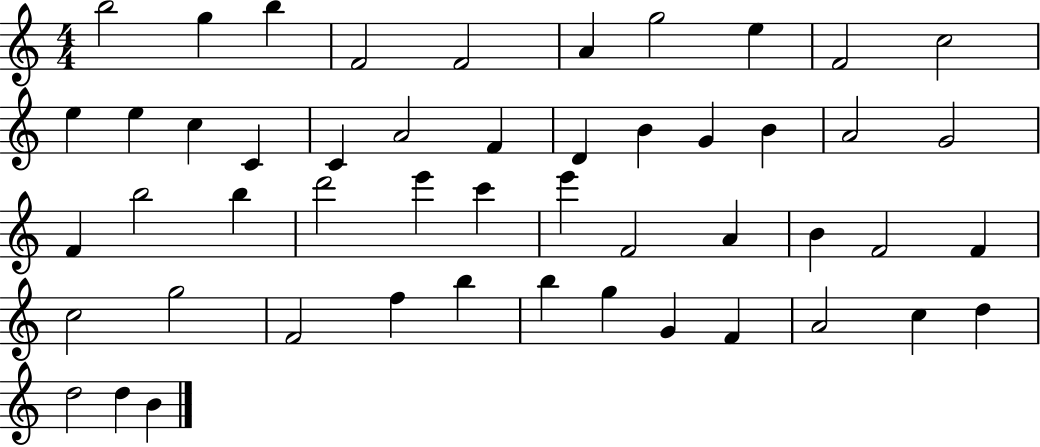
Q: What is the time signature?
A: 4/4